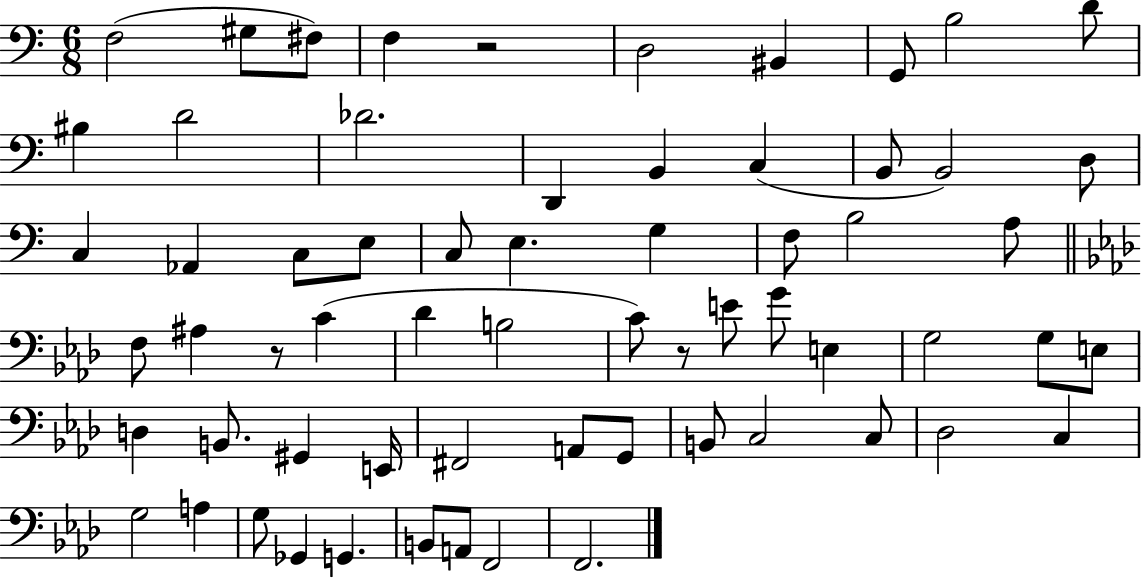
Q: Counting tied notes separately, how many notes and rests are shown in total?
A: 64